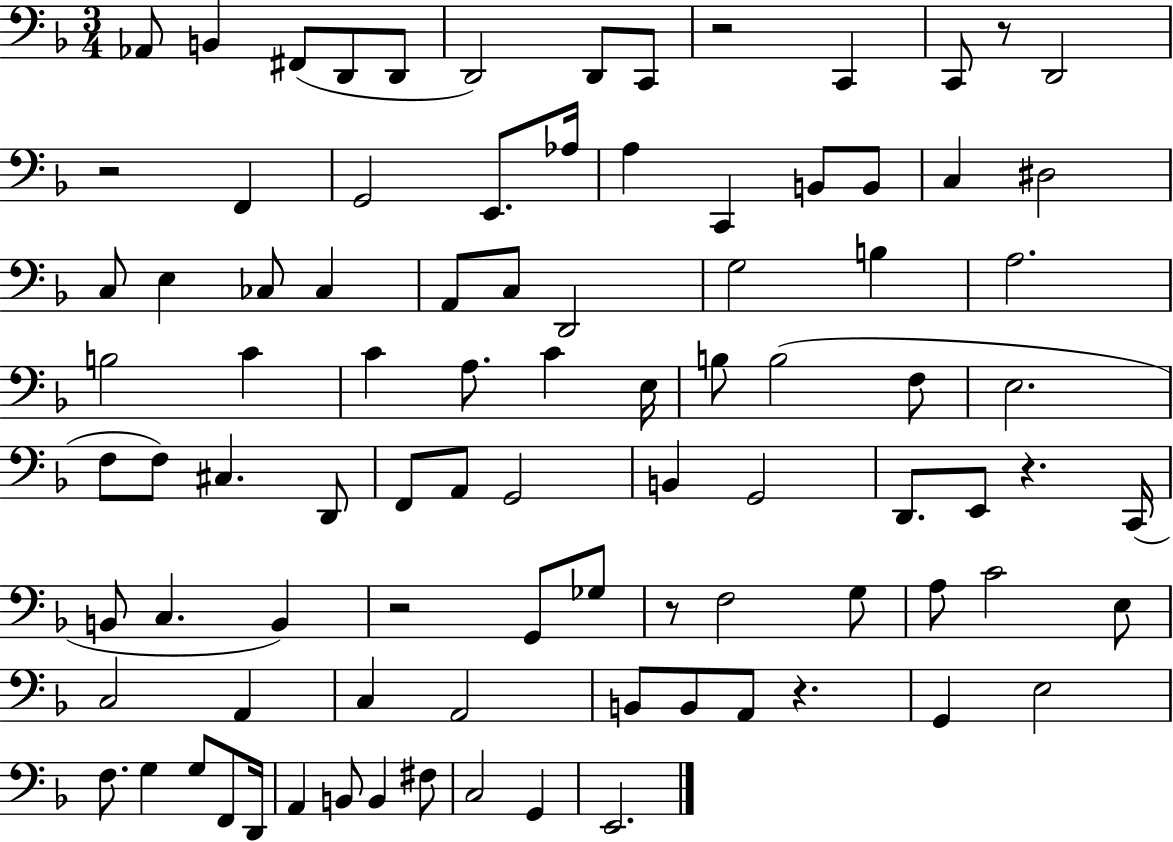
{
  \clef bass
  \numericTimeSignature
  \time 3/4
  \key f \major
  aes,8 b,4 fis,8( d,8 d,8 | d,2) d,8 c,8 | r2 c,4 | c,8 r8 d,2 | \break r2 f,4 | g,2 e,8. aes16 | a4 c,4 b,8 b,8 | c4 dis2 | \break c8 e4 ces8 ces4 | a,8 c8 d,2 | g2 b4 | a2. | \break b2 c'4 | c'4 a8. c'4 e16 | b8 b2( f8 | e2. | \break f8 f8) cis4. d,8 | f,8 a,8 g,2 | b,4 g,2 | d,8. e,8 r4. c,16( | \break b,8 c4. b,4) | r2 g,8 ges8 | r8 f2 g8 | a8 c'2 e8 | \break c2 a,4 | c4 a,2 | b,8 b,8 a,8 r4. | g,4 e2 | \break f8. g4 g8 f,8 d,16 | a,4 b,8 b,4 fis8 | c2 g,4 | e,2. | \break \bar "|."
}